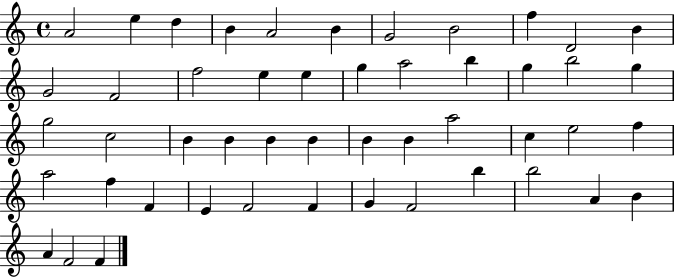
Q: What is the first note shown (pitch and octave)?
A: A4